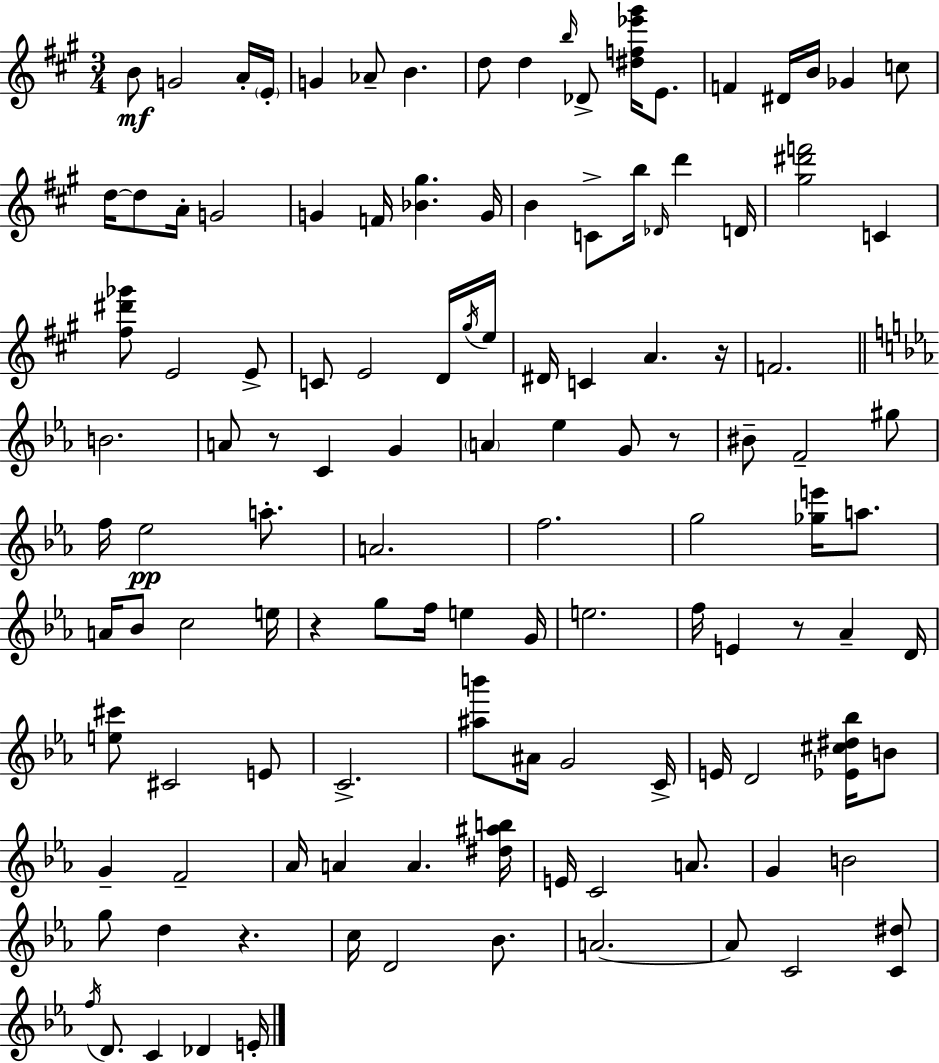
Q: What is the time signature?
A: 3/4